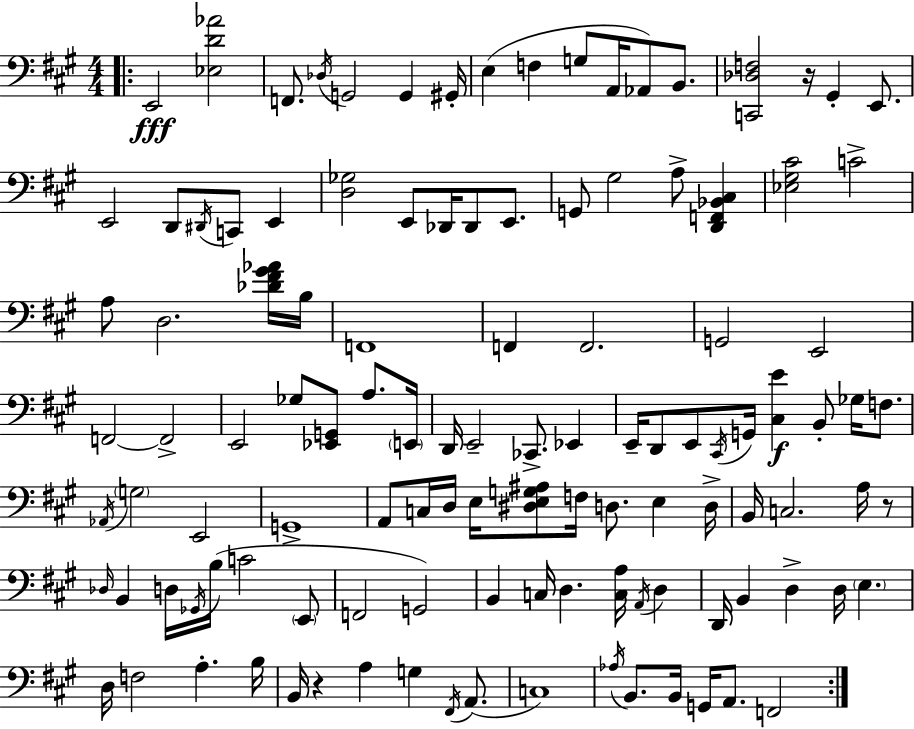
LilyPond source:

{
  \clef bass
  \numericTimeSignature
  \time 4/4
  \key a \major
  \repeat volta 2 { \bar ".|:" e,2\fff <ees d' aes'>2 | f,8. \acciaccatura { des16 } g,2 g,4 gis,16-. | e4( f4 g8 a,16 aes,8) b,8. | <c, des f>2 r16 gis,4-. e,8. | \break e,2 d,8 \acciaccatura { dis,16 } c,8 e,4 | <d ges>2 e,8 des,16 des,8 e,8. | g,8 gis2 a8-> <d, f, bes, cis>4 | <ees gis cis'>2 c'2-> | \break a8 d2. <des' fis' gis' aes'>16 b16 | f,1 | f,4 f,2. | g,2 e,2 | \break f,2~ f,2-> | e,2 ges8 <ees, g,>8 a8. \parenthesize e,16 | d,16 e,2-- ces,8.-> ees,4 | e,16-- d,8 e,8 \acciaccatura { cis,16 } g,16 <cis e'>4\f b,8-. ges16 f8. | \break \acciaccatura { aes,16 } \parenthesize g2 e,2 | g,1-> | a,8 c16 d16 e16 <dis e g ais>8 f16 d8. e4 d16-> | b,16 c2. a16 r8 | \break \grace { des16 } b,4 d16 \acciaccatura { ges,16 } b16( c'2 \parenthesize e,8 | f,2 g,2) | b,4 c16 d4. <c a>16 \acciaccatura { a,16 } d4 | d,16 b,4 d4-> d16 \parenthesize e4. | \break d16 f2 a4.-. b16 | b,16 r4 a4 g4 \acciaccatura { fis,16 }( a,8. | c1) | \acciaccatura { aes16 } b,8. b,16 g,16 a,8. f,2 | \break }
}